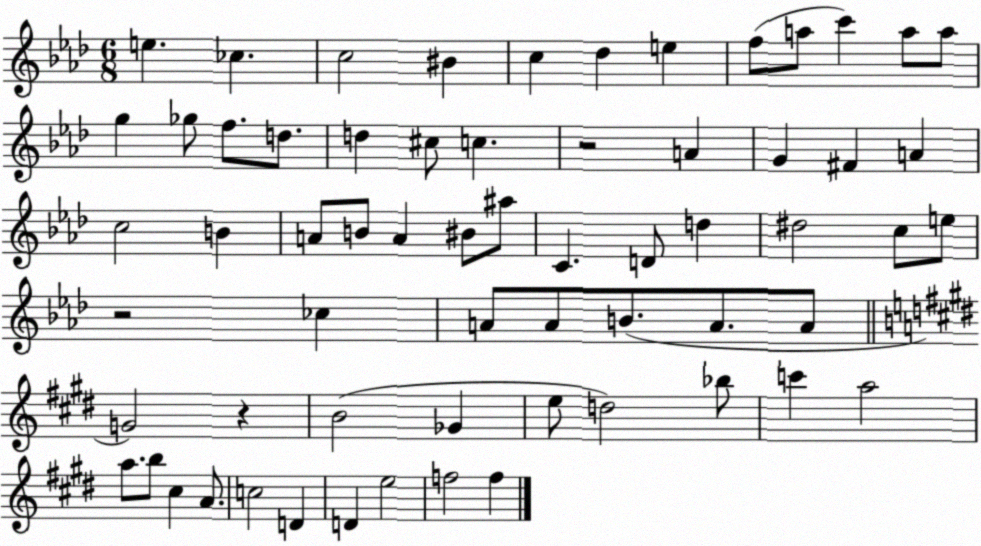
X:1
T:
M:6/8
L:1/8
K:Ab
=e3 _c3 | c4 ^B2 | c2 d2 =e2 | (f =a c'2) =a =a |
g2 _g f3/2 =d3/2 | =d2 ^c =c3 | z4 =A2 | G2 ^F2 =A2 |
c4 =B2 | =A =B =A2 ^B ^a | C3 =D =d2 | ^d4 c =e |
z4 _c2 | =A =A (=B3/2 =A3/2 =A ||
K:E
=G4) z2 | (B4 _G2 | e =d4) _b | =c'2 a4 |
a3/2 b c2 A3/2 | =c4 =D2 | =D2 e4 | =f4 =f2 |]